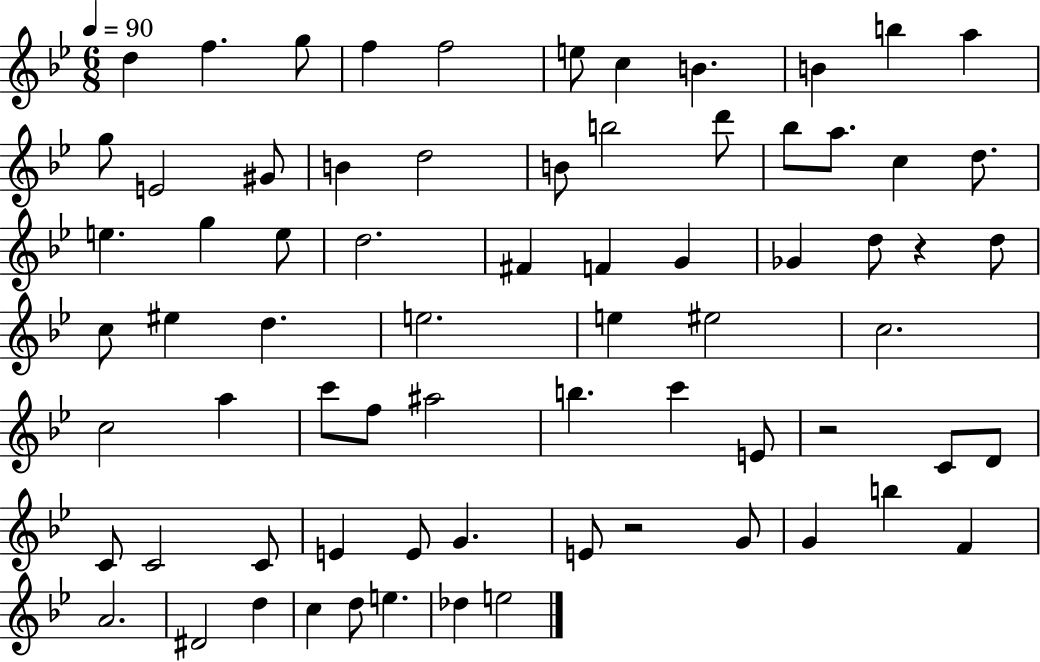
D5/q F5/q. G5/e F5/q F5/h E5/e C5/q B4/q. B4/q B5/q A5/q G5/e E4/h G#4/e B4/q D5/h B4/e B5/h D6/e Bb5/e A5/e. C5/q D5/e. E5/q. G5/q E5/e D5/h. F#4/q F4/q G4/q Gb4/q D5/e R/q D5/e C5/e E#5/q D5/q. E5/h. E5/q E#5/h C5/h. C5/h A5/q C6/e F5/e A#5/h B5/q. C6/q E4/e R/h C4/e D4/e C4/e C4/h C4/e E4/q E4/e G4/q. E4/e R/h G4/e G4/q B5/q F4/q A4/h. D#4/h D5/q C5/q D5/e E5/q. Db5/q E5/h